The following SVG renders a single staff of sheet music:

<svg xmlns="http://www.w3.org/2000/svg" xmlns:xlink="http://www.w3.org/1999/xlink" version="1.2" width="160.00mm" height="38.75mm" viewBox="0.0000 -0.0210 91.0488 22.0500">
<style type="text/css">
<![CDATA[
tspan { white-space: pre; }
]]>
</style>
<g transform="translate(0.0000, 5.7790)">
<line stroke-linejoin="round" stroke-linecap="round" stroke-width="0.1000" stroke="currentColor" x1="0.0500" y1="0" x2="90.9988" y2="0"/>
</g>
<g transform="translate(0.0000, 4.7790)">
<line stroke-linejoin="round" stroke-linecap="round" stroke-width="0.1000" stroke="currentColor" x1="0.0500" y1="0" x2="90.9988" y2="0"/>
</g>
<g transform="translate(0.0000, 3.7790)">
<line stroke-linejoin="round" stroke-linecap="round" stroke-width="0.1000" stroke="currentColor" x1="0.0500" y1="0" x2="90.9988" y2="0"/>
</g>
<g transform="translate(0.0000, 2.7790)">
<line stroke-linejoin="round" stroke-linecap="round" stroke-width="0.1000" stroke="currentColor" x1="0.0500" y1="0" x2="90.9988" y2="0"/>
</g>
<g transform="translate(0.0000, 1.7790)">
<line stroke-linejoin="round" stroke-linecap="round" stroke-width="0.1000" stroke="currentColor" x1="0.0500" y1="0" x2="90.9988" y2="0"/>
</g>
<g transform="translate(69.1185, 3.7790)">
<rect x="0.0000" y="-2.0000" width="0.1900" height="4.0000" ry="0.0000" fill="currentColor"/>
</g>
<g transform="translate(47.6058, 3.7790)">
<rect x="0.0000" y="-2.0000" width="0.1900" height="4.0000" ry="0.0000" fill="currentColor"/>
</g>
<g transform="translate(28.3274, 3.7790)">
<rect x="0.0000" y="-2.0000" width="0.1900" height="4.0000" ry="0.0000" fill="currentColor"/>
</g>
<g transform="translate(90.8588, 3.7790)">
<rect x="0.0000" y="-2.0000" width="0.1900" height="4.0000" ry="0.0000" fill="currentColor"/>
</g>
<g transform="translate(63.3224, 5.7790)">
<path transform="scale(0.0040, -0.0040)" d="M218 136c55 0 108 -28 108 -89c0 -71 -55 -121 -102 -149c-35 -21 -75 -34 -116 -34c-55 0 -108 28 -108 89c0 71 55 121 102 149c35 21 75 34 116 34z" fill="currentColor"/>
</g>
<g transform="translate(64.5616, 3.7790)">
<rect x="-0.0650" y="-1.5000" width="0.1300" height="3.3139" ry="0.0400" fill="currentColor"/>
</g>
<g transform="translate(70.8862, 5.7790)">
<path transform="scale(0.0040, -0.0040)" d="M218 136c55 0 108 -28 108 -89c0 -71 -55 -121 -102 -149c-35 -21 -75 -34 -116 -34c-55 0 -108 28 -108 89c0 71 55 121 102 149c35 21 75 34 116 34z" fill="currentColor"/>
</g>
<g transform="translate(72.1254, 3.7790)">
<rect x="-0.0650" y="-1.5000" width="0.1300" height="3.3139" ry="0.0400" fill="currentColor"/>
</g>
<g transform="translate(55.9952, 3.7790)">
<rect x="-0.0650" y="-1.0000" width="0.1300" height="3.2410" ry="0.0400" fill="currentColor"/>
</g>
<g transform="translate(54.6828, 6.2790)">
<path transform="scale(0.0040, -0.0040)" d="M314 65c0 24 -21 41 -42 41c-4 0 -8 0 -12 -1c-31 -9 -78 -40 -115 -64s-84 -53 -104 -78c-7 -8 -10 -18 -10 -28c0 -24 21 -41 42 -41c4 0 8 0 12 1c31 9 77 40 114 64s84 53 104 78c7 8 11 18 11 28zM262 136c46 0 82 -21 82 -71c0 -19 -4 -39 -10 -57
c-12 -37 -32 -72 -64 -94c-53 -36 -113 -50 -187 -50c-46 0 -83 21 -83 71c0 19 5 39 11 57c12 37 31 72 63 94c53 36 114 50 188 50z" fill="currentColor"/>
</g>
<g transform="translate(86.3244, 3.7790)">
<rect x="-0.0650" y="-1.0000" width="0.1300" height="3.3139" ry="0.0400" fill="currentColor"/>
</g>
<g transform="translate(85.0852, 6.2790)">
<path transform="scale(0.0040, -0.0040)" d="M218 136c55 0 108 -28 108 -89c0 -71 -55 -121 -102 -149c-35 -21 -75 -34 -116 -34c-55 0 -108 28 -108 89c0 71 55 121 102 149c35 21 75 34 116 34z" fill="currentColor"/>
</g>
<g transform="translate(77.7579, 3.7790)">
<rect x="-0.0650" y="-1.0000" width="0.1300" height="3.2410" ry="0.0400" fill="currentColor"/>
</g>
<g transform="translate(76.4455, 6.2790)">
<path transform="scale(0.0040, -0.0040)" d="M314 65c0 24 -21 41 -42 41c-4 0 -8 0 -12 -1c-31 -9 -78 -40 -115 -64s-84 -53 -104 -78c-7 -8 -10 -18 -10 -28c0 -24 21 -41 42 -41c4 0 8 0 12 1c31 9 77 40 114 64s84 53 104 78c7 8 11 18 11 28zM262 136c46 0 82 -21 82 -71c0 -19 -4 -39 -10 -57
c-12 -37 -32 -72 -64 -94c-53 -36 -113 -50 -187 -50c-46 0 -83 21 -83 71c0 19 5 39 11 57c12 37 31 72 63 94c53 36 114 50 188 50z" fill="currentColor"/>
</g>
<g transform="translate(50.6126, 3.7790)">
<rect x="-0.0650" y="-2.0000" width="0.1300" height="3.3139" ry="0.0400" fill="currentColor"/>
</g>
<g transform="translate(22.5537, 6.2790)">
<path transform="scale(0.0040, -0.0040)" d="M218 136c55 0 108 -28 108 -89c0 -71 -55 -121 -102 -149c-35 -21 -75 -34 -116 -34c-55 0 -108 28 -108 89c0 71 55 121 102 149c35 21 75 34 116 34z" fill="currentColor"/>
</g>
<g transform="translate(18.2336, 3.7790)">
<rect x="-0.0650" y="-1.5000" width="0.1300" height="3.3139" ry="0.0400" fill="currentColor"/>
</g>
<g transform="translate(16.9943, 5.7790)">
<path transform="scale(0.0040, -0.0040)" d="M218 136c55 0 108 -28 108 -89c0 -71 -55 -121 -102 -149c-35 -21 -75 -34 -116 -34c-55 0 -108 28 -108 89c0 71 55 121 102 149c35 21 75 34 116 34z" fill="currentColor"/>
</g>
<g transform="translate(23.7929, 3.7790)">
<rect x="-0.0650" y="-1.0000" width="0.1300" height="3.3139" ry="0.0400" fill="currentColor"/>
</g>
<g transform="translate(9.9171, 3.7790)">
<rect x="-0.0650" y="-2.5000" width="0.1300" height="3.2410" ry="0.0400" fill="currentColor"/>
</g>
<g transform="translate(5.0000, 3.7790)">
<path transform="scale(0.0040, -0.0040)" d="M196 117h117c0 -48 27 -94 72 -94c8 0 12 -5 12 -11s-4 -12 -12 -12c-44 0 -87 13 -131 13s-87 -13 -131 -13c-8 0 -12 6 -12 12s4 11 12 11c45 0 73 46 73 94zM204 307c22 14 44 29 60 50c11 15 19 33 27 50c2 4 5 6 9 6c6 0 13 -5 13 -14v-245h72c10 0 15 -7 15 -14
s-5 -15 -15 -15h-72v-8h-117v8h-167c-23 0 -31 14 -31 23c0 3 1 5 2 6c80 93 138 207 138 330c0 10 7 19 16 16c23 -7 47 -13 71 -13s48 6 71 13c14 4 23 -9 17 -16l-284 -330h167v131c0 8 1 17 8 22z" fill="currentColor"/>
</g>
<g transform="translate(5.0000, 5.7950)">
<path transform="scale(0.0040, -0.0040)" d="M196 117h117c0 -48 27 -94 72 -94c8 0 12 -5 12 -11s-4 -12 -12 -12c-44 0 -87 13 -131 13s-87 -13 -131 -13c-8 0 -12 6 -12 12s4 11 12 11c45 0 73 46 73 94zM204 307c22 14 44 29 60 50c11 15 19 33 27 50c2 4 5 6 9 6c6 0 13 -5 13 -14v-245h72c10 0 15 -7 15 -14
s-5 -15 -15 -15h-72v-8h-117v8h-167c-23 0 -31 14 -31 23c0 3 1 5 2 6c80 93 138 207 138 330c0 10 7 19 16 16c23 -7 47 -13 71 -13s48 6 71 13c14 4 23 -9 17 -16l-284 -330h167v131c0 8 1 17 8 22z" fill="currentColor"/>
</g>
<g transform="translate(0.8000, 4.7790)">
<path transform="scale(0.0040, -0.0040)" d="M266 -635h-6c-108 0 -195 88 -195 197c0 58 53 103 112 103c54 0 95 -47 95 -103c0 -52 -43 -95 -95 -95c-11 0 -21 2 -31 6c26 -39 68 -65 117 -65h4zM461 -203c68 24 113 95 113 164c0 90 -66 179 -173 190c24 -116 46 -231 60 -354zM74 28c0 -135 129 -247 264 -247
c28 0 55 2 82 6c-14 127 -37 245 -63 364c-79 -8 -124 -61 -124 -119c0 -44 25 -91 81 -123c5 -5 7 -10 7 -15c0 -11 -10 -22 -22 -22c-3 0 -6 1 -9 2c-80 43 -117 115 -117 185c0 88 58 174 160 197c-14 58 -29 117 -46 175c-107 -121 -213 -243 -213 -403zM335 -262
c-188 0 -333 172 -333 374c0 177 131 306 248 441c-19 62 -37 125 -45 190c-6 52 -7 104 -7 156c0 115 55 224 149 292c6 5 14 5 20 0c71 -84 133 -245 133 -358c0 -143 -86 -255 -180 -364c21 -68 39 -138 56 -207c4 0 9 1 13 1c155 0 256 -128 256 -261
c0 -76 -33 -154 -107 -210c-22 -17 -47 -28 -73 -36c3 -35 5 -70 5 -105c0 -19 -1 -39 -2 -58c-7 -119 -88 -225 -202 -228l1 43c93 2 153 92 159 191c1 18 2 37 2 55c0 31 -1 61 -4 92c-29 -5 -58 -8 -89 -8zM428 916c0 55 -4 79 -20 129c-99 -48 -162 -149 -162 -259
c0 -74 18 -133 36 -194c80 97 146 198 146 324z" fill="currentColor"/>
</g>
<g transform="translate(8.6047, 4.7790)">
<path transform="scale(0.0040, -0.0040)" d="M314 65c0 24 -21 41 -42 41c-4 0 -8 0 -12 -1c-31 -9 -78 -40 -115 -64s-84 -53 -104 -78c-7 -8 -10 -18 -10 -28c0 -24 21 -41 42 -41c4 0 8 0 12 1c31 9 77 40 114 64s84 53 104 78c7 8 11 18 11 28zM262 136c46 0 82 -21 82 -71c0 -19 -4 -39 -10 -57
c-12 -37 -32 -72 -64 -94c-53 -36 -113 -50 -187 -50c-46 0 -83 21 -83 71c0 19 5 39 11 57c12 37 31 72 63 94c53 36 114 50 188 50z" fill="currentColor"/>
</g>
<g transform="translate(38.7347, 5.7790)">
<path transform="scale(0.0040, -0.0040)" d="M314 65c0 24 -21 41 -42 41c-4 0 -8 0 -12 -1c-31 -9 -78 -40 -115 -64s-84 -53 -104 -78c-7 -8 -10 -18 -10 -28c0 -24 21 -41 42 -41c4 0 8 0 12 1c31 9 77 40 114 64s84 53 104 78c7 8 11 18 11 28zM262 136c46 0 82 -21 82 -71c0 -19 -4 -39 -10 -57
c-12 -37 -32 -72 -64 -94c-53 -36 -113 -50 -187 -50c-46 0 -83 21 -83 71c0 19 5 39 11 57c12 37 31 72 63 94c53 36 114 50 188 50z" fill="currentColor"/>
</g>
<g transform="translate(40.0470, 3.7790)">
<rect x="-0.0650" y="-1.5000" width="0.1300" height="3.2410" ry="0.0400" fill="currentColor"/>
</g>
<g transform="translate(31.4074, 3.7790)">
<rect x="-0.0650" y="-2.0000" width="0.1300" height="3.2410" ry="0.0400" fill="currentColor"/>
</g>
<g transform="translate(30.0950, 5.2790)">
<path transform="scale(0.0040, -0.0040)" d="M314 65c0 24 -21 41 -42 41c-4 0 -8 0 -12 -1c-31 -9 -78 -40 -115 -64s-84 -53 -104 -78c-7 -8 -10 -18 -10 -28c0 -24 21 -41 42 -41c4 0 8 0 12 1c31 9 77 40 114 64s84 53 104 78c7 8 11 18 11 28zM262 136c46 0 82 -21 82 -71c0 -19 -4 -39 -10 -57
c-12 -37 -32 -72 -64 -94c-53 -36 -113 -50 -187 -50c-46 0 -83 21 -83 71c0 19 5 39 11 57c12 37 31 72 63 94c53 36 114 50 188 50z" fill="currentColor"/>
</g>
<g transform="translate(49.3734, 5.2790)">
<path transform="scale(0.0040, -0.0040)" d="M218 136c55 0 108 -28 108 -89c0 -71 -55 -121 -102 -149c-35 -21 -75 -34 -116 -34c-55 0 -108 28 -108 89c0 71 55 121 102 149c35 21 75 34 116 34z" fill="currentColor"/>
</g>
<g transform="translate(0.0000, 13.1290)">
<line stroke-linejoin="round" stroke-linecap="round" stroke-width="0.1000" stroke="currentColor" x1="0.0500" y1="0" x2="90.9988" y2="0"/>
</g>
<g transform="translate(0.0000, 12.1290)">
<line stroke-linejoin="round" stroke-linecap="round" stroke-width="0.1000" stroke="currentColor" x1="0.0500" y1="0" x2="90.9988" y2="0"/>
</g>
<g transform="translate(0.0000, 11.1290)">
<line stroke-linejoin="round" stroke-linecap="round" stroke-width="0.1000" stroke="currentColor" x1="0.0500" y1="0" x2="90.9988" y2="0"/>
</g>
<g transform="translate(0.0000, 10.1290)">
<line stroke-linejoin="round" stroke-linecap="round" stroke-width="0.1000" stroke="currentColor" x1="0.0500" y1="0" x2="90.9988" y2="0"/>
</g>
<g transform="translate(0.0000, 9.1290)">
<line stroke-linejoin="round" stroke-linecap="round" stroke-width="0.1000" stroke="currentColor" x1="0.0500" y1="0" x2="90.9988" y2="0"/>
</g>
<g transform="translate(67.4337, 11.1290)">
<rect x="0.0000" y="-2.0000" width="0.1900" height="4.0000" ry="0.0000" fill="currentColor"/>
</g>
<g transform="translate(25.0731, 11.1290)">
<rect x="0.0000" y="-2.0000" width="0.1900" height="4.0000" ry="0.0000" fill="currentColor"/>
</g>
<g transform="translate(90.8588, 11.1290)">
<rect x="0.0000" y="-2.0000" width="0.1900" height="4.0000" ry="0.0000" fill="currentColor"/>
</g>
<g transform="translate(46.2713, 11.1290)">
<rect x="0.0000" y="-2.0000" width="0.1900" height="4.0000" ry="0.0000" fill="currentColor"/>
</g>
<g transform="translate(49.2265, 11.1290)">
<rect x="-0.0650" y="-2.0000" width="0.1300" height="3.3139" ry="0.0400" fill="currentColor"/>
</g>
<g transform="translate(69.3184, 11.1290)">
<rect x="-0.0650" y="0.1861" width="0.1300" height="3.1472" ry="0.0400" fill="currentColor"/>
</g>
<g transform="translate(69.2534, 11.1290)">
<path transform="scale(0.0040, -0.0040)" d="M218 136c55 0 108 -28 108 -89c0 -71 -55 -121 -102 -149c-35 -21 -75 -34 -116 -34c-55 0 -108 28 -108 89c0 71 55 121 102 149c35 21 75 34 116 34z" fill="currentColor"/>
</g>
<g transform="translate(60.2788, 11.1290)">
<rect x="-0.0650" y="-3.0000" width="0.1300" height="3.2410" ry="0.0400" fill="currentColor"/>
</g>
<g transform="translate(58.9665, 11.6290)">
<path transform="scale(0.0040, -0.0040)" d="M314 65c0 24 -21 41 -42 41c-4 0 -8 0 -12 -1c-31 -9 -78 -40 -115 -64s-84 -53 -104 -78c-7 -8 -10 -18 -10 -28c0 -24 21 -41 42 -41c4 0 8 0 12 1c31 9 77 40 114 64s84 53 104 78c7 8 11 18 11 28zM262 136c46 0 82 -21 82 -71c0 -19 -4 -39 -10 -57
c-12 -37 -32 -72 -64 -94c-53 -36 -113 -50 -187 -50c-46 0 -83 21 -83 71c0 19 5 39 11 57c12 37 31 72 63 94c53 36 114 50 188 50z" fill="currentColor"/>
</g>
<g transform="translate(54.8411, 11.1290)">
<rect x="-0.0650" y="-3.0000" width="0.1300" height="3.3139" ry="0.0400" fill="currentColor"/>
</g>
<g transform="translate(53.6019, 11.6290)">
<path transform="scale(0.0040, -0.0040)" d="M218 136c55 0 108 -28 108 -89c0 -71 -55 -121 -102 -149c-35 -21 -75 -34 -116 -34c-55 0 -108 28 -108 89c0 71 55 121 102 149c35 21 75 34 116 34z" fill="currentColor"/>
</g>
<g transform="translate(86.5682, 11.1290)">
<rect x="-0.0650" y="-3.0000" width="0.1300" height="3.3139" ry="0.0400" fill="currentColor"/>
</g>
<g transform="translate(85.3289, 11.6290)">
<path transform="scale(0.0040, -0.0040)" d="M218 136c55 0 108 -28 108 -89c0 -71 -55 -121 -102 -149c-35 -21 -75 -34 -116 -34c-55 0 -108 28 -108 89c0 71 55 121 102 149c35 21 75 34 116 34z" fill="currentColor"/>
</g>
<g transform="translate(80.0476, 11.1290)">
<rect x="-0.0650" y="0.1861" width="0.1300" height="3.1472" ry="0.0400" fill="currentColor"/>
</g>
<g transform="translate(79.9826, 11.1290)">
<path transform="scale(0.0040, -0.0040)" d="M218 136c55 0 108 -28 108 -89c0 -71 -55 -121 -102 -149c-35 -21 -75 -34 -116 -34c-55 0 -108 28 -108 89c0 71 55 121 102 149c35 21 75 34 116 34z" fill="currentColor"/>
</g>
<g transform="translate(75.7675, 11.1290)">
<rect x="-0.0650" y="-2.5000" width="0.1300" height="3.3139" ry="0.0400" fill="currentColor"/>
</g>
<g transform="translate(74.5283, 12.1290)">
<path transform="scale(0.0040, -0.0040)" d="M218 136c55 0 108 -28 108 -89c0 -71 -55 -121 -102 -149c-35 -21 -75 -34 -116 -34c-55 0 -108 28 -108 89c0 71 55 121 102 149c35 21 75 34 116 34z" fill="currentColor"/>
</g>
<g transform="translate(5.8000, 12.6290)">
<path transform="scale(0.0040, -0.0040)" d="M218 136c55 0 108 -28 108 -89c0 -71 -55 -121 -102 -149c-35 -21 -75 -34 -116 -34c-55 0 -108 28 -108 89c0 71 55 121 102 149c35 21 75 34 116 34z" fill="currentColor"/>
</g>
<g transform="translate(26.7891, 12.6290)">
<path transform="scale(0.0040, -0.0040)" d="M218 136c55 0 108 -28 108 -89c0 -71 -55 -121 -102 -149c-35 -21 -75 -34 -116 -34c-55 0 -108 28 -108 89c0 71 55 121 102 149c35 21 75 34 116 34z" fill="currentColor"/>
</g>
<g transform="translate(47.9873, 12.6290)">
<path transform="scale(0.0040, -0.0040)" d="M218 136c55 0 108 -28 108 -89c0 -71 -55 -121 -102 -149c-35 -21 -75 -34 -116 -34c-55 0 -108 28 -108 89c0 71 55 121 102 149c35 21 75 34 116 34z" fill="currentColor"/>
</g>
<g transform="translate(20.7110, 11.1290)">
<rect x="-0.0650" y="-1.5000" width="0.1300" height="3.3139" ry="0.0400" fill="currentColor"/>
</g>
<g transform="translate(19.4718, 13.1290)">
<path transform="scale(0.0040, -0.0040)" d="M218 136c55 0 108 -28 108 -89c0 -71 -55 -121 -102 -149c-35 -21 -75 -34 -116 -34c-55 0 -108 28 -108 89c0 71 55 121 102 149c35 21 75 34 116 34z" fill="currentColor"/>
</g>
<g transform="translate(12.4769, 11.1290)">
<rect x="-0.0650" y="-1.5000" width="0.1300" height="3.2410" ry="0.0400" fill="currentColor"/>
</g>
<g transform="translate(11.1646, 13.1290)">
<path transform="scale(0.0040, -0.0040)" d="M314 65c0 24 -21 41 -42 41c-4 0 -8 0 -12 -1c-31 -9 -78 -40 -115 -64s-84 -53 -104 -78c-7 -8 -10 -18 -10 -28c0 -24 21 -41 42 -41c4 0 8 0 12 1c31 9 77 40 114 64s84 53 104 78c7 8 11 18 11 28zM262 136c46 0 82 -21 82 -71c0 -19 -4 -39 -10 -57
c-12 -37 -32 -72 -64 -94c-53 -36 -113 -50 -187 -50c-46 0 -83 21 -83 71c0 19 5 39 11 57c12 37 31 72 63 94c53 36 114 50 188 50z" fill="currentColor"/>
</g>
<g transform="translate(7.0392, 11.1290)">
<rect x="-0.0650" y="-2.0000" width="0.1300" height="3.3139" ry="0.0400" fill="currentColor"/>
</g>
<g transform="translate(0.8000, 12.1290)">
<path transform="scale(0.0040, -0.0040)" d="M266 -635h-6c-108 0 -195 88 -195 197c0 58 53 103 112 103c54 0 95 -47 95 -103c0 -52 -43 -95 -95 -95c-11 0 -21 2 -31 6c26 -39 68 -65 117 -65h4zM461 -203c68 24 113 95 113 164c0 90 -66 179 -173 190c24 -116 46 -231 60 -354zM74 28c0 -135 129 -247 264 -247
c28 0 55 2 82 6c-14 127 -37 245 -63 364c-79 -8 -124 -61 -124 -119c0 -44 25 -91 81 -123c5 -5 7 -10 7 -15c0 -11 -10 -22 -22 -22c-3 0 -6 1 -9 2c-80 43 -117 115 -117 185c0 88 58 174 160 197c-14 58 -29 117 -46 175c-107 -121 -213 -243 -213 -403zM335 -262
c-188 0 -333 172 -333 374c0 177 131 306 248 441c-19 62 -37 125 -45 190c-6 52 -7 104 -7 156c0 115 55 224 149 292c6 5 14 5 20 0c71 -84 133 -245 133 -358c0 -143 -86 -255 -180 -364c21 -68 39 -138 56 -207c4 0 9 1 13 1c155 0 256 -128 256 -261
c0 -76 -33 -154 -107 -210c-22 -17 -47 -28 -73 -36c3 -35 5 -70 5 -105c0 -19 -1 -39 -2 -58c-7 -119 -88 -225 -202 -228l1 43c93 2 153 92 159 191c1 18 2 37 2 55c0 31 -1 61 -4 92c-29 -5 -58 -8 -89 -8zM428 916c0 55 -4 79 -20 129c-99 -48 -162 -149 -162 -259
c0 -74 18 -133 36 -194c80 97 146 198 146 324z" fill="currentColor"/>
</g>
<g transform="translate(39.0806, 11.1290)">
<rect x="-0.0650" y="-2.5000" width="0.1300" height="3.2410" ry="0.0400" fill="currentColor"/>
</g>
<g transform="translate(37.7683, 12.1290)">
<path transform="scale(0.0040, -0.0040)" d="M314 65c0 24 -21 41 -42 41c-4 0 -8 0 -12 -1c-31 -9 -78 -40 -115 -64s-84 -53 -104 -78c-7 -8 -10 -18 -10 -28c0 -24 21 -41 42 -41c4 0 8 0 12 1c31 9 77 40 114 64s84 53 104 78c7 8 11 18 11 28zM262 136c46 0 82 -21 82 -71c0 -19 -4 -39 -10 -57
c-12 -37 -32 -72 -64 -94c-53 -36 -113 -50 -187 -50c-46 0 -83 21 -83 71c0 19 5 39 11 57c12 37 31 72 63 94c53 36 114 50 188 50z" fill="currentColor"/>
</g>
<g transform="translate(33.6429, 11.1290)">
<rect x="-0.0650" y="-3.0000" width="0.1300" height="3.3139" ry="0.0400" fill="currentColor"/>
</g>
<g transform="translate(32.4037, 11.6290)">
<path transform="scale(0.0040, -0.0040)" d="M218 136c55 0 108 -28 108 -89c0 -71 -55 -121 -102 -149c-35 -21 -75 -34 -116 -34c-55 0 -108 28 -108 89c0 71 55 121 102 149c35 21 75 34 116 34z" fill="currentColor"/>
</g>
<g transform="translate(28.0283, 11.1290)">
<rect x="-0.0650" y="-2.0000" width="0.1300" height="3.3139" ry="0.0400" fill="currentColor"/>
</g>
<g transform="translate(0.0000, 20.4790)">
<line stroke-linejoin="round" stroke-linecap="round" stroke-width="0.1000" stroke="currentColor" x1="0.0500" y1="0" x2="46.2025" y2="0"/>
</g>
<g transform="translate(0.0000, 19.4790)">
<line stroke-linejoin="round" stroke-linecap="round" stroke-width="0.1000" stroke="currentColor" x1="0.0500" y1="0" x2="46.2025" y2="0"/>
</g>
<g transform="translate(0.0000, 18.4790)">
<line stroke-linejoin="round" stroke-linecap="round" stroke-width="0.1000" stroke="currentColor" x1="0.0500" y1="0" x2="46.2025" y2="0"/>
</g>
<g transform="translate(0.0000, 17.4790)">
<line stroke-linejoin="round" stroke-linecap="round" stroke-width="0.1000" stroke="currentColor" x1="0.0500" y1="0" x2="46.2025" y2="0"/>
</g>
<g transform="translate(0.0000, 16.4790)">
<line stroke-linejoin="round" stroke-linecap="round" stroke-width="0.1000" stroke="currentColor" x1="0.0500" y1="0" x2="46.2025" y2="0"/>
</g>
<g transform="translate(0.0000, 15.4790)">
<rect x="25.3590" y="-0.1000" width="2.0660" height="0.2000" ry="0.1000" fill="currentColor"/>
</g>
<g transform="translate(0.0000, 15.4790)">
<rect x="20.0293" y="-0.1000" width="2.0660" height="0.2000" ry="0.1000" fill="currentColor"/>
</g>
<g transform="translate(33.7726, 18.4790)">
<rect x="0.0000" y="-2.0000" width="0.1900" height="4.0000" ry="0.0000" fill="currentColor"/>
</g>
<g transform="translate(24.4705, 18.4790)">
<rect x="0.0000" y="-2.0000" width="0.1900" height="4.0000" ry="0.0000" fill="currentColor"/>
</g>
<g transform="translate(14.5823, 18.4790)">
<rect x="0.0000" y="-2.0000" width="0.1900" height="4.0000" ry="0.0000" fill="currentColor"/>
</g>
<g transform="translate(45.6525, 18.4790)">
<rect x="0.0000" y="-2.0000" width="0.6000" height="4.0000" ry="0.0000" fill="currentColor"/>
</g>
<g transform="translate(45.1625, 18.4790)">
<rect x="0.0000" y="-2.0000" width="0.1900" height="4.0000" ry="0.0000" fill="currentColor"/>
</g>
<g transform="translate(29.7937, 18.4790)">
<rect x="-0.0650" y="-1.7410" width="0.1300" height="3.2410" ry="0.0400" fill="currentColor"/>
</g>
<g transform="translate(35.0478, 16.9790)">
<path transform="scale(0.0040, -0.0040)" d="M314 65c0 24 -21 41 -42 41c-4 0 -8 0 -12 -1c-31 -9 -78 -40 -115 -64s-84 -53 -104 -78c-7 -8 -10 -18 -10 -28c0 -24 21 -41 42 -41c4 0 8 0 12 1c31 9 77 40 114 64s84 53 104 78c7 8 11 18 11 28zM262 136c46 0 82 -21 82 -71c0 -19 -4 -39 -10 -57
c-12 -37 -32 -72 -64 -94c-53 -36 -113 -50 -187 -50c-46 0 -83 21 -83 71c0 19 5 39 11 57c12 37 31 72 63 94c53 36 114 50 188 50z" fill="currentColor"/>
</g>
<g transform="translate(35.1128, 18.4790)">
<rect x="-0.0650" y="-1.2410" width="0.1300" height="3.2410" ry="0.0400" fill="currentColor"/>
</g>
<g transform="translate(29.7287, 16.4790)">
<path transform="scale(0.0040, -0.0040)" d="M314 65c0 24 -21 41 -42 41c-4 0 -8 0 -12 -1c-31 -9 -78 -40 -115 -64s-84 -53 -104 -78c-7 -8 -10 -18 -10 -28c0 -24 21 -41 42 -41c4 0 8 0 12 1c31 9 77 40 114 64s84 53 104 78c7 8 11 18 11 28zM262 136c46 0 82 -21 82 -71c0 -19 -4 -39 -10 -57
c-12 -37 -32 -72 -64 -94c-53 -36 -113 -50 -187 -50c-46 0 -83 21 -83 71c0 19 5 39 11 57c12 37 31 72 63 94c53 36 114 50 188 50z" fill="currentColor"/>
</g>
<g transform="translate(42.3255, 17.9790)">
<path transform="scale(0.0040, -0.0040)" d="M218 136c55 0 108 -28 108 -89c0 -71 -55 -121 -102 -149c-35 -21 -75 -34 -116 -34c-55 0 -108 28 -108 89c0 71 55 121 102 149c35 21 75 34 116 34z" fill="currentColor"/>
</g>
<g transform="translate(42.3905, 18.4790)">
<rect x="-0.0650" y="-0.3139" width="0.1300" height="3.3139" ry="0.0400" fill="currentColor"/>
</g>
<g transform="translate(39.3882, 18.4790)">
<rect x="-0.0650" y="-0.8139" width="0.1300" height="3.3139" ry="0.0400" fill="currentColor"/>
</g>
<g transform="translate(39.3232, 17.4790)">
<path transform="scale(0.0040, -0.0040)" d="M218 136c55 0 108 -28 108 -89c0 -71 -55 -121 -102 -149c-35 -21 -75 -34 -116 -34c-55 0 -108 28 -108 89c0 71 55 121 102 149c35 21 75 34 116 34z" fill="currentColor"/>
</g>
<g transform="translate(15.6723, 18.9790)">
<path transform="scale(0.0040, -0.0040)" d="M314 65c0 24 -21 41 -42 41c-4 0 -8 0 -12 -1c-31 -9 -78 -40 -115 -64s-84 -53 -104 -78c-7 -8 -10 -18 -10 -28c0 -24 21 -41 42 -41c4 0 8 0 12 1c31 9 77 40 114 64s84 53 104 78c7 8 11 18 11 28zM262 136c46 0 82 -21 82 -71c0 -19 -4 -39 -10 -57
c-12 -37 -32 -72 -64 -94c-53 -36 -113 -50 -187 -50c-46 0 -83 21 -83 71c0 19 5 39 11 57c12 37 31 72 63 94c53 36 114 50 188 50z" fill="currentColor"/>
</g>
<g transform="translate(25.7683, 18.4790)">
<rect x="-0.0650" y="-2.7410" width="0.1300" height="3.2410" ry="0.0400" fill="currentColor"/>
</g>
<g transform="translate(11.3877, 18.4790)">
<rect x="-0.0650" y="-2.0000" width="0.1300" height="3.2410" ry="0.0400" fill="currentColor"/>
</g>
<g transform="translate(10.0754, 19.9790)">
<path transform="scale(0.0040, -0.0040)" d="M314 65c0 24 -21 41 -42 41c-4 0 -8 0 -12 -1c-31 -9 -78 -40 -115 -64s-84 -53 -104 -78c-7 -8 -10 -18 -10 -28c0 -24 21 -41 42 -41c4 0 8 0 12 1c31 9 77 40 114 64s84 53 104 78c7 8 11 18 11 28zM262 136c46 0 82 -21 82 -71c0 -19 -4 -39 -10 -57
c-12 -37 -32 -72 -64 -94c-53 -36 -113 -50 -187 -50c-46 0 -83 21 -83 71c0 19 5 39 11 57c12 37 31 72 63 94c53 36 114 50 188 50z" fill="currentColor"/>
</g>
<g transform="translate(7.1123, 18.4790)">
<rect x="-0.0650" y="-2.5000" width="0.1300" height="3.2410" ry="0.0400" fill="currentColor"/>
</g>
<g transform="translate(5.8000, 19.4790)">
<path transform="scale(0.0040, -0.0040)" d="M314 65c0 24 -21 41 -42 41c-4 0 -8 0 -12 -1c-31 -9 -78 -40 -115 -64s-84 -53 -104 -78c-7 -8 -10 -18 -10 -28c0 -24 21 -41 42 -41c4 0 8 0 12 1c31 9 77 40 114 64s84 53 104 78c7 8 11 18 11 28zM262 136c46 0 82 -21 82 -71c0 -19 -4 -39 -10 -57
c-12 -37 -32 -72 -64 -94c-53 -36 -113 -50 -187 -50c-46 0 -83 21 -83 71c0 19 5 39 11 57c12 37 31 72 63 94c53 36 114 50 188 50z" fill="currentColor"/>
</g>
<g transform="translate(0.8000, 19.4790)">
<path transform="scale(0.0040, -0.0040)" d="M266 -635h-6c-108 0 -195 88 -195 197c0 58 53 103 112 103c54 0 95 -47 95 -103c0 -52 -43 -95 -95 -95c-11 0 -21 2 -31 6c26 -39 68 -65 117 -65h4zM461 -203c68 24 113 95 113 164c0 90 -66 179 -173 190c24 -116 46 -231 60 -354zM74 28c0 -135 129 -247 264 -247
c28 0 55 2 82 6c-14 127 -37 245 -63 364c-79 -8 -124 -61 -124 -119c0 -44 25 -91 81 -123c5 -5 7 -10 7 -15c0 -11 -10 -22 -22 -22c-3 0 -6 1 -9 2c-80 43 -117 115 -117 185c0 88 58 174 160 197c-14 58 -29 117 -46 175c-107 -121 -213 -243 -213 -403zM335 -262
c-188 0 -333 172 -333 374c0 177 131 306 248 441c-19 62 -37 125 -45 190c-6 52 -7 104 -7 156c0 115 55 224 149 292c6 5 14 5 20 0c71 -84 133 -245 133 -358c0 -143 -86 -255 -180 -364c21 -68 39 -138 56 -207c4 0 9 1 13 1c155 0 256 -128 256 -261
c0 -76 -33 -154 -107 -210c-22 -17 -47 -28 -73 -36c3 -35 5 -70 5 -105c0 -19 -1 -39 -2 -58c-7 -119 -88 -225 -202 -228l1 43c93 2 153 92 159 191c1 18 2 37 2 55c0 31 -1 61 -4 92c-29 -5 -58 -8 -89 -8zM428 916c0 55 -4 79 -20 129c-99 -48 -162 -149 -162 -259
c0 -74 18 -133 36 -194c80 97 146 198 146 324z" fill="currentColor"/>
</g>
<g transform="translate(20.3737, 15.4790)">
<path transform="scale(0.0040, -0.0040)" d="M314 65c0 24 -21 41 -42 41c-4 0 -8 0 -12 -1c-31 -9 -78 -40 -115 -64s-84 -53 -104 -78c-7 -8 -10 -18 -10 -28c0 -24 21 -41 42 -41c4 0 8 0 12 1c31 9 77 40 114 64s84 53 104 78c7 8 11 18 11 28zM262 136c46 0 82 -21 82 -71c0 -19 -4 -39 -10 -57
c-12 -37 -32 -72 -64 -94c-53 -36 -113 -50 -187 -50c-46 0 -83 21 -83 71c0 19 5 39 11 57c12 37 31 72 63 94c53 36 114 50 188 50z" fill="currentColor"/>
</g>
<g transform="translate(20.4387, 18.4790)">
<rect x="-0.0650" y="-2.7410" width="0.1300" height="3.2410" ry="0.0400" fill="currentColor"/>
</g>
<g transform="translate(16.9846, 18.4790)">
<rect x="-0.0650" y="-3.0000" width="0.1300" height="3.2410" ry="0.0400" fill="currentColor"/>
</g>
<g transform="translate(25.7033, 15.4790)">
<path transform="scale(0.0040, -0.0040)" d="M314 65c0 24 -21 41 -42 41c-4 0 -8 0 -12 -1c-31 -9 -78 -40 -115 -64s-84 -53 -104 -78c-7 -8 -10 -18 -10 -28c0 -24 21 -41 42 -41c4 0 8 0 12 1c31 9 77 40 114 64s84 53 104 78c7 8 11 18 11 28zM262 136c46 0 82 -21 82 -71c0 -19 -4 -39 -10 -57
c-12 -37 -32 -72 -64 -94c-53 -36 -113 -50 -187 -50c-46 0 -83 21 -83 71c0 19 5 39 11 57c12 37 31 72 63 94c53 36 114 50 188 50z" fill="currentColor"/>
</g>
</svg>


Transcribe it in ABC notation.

X:1
T:
M:4/4
L:1/8
K:C
G4 E2 D2 | F4 E4 | F2 D4 E2 | E2 D4 D2 |
F2 E4 E2 | F2 A2 G4 | F2 A2 A4 | B2 G2 B2 A2 |
G4 F4 | A4 a4 | a4 f4 | e4 d2 c2 |]